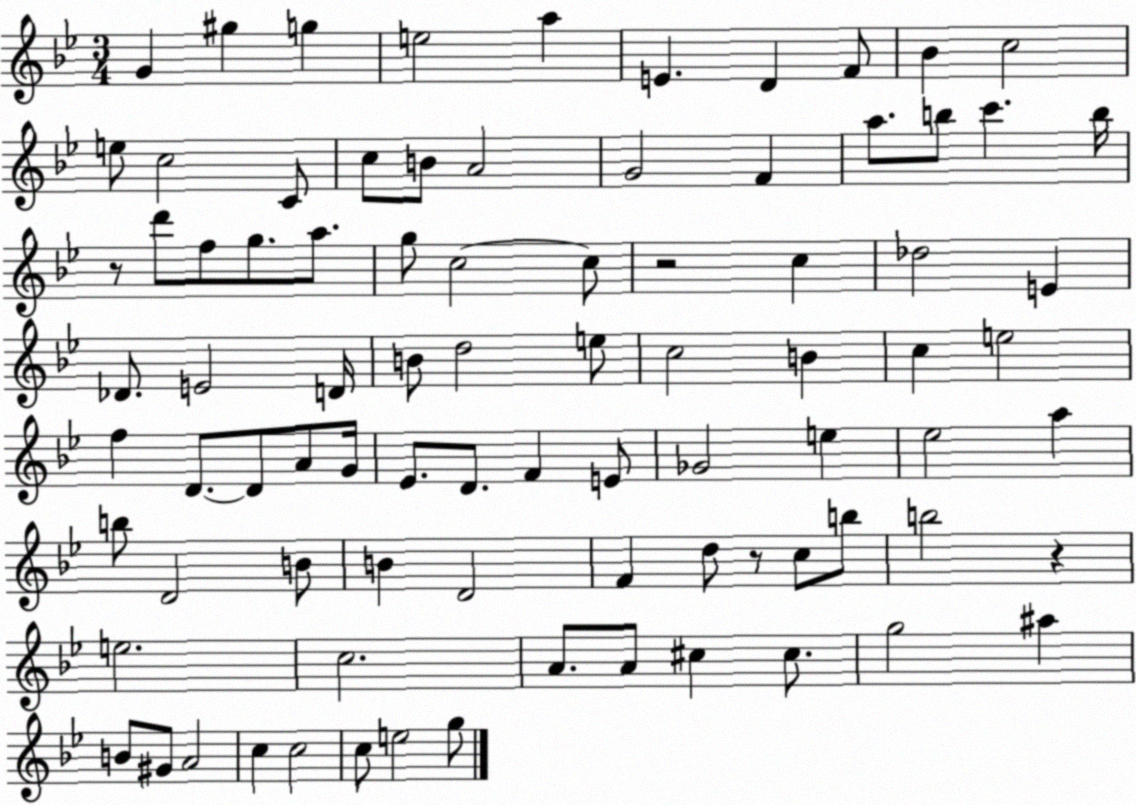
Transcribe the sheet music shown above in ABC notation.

X:1
T:
M:3/4
L:1/8
K:Bb
G2 ^g2 =g2 | =e4 a2 | =E3 D2 F | B2 c4 |
=e c4 C | c =B A4 | G4 F2 | a3/2 =b c'3 =b/2 |
z d' f g3/2 a3/2 | g c4- c | z4 c2 | _d4 =E2 |
_D3/2 =E4 =D/2 | =B d4 =e | c4 =B2 | c2 =e4 |
f2 D3/2- D A G/2 | E3/2 D3/2 F2 =E | _G4 =e2 | e4 a2 |
=b D4 =B | =B2 D4 | F2 d z c =b | =b4 z2 |
=e6 | c6 | A3/2 A ^c2 ^c3/2 | g4 ^a2 |
=B ^G A4 | c2 c4 | c =e4 g |]